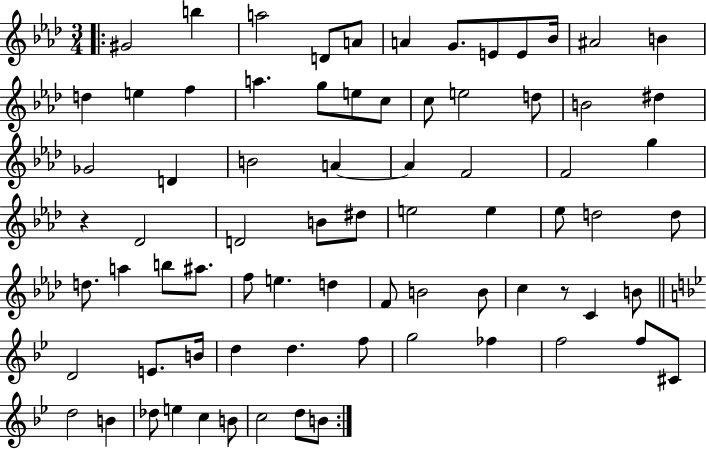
G#4/h B5/q A5/h D4/e A4/e A4/q G4/e. E4/e E4/e Bb4/s A#4/h B4/q D5/q E5/q F5/q A5/q. G5/e E5/e C5/e C5/e E5/h D5/e B4/h D#5/q Gb4/h D4/q B4/h A4/q A4/q F4/h F4/h G5/q R/q Db4/h D4/h B4/e D#5/e E5/h E5/q Eb5/e D5/h D5/e D5/e. A5/q B5/e A#5/e. F5/e E5/q. D5/q F4/e B4/h B4/e C5/q R/e C4/q B4/e D4/h E4/e. B4/s D5/q D5/q. F5/e G5/h Fb5/q F5/h F5/e C#4/e D5/h B4/q Db5/e E5/q C5/q B4/e C5/h D5/e B4/e